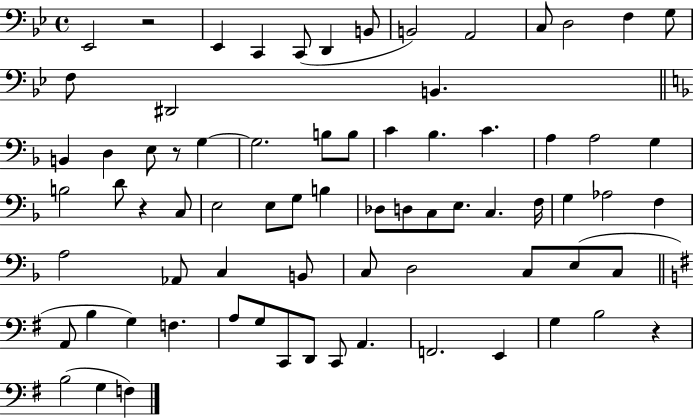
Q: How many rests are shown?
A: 4